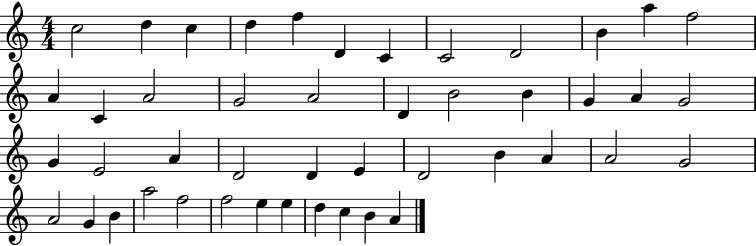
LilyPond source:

{
  \clef treble
  \numericTimeSignature
  \time 4/4
  \key c \major
  c''2 d''4 c''4 | d''4 f''4 d'4 c'4 | c'2 d'2 | b'4 a''4 f''2 | \break a'4 c'4 a'2 | g'2 a'2 | d'4 b'2 b'4 | g'4 a'4 g'2 | \break g'4 e'2 a'4 | d'2 d'4 e'4 | d'2 b'4 a'4 | a'2 g'2 | \break a'2 g'4 b'4 | a''2 f''2 | f''2 e''4 e''4 | d''4 c''4 b'4 a'4 | \break \bar "|."
}